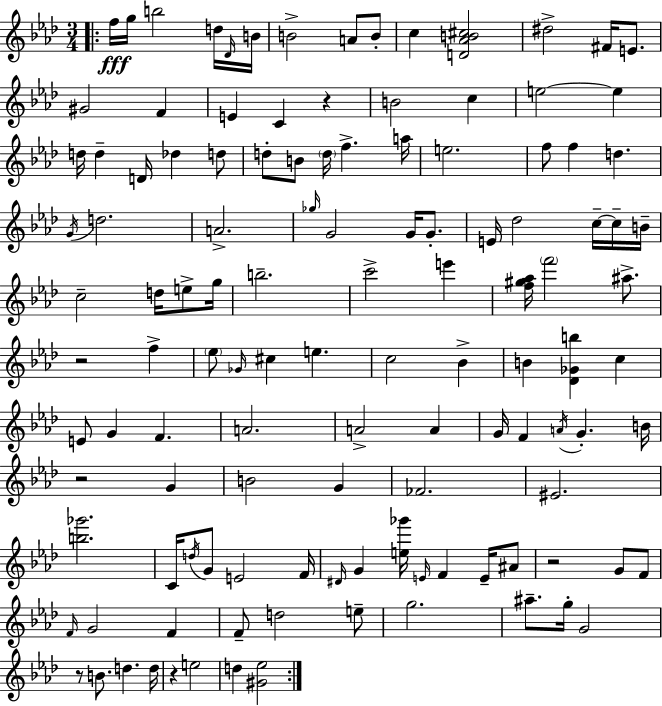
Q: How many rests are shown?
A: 6